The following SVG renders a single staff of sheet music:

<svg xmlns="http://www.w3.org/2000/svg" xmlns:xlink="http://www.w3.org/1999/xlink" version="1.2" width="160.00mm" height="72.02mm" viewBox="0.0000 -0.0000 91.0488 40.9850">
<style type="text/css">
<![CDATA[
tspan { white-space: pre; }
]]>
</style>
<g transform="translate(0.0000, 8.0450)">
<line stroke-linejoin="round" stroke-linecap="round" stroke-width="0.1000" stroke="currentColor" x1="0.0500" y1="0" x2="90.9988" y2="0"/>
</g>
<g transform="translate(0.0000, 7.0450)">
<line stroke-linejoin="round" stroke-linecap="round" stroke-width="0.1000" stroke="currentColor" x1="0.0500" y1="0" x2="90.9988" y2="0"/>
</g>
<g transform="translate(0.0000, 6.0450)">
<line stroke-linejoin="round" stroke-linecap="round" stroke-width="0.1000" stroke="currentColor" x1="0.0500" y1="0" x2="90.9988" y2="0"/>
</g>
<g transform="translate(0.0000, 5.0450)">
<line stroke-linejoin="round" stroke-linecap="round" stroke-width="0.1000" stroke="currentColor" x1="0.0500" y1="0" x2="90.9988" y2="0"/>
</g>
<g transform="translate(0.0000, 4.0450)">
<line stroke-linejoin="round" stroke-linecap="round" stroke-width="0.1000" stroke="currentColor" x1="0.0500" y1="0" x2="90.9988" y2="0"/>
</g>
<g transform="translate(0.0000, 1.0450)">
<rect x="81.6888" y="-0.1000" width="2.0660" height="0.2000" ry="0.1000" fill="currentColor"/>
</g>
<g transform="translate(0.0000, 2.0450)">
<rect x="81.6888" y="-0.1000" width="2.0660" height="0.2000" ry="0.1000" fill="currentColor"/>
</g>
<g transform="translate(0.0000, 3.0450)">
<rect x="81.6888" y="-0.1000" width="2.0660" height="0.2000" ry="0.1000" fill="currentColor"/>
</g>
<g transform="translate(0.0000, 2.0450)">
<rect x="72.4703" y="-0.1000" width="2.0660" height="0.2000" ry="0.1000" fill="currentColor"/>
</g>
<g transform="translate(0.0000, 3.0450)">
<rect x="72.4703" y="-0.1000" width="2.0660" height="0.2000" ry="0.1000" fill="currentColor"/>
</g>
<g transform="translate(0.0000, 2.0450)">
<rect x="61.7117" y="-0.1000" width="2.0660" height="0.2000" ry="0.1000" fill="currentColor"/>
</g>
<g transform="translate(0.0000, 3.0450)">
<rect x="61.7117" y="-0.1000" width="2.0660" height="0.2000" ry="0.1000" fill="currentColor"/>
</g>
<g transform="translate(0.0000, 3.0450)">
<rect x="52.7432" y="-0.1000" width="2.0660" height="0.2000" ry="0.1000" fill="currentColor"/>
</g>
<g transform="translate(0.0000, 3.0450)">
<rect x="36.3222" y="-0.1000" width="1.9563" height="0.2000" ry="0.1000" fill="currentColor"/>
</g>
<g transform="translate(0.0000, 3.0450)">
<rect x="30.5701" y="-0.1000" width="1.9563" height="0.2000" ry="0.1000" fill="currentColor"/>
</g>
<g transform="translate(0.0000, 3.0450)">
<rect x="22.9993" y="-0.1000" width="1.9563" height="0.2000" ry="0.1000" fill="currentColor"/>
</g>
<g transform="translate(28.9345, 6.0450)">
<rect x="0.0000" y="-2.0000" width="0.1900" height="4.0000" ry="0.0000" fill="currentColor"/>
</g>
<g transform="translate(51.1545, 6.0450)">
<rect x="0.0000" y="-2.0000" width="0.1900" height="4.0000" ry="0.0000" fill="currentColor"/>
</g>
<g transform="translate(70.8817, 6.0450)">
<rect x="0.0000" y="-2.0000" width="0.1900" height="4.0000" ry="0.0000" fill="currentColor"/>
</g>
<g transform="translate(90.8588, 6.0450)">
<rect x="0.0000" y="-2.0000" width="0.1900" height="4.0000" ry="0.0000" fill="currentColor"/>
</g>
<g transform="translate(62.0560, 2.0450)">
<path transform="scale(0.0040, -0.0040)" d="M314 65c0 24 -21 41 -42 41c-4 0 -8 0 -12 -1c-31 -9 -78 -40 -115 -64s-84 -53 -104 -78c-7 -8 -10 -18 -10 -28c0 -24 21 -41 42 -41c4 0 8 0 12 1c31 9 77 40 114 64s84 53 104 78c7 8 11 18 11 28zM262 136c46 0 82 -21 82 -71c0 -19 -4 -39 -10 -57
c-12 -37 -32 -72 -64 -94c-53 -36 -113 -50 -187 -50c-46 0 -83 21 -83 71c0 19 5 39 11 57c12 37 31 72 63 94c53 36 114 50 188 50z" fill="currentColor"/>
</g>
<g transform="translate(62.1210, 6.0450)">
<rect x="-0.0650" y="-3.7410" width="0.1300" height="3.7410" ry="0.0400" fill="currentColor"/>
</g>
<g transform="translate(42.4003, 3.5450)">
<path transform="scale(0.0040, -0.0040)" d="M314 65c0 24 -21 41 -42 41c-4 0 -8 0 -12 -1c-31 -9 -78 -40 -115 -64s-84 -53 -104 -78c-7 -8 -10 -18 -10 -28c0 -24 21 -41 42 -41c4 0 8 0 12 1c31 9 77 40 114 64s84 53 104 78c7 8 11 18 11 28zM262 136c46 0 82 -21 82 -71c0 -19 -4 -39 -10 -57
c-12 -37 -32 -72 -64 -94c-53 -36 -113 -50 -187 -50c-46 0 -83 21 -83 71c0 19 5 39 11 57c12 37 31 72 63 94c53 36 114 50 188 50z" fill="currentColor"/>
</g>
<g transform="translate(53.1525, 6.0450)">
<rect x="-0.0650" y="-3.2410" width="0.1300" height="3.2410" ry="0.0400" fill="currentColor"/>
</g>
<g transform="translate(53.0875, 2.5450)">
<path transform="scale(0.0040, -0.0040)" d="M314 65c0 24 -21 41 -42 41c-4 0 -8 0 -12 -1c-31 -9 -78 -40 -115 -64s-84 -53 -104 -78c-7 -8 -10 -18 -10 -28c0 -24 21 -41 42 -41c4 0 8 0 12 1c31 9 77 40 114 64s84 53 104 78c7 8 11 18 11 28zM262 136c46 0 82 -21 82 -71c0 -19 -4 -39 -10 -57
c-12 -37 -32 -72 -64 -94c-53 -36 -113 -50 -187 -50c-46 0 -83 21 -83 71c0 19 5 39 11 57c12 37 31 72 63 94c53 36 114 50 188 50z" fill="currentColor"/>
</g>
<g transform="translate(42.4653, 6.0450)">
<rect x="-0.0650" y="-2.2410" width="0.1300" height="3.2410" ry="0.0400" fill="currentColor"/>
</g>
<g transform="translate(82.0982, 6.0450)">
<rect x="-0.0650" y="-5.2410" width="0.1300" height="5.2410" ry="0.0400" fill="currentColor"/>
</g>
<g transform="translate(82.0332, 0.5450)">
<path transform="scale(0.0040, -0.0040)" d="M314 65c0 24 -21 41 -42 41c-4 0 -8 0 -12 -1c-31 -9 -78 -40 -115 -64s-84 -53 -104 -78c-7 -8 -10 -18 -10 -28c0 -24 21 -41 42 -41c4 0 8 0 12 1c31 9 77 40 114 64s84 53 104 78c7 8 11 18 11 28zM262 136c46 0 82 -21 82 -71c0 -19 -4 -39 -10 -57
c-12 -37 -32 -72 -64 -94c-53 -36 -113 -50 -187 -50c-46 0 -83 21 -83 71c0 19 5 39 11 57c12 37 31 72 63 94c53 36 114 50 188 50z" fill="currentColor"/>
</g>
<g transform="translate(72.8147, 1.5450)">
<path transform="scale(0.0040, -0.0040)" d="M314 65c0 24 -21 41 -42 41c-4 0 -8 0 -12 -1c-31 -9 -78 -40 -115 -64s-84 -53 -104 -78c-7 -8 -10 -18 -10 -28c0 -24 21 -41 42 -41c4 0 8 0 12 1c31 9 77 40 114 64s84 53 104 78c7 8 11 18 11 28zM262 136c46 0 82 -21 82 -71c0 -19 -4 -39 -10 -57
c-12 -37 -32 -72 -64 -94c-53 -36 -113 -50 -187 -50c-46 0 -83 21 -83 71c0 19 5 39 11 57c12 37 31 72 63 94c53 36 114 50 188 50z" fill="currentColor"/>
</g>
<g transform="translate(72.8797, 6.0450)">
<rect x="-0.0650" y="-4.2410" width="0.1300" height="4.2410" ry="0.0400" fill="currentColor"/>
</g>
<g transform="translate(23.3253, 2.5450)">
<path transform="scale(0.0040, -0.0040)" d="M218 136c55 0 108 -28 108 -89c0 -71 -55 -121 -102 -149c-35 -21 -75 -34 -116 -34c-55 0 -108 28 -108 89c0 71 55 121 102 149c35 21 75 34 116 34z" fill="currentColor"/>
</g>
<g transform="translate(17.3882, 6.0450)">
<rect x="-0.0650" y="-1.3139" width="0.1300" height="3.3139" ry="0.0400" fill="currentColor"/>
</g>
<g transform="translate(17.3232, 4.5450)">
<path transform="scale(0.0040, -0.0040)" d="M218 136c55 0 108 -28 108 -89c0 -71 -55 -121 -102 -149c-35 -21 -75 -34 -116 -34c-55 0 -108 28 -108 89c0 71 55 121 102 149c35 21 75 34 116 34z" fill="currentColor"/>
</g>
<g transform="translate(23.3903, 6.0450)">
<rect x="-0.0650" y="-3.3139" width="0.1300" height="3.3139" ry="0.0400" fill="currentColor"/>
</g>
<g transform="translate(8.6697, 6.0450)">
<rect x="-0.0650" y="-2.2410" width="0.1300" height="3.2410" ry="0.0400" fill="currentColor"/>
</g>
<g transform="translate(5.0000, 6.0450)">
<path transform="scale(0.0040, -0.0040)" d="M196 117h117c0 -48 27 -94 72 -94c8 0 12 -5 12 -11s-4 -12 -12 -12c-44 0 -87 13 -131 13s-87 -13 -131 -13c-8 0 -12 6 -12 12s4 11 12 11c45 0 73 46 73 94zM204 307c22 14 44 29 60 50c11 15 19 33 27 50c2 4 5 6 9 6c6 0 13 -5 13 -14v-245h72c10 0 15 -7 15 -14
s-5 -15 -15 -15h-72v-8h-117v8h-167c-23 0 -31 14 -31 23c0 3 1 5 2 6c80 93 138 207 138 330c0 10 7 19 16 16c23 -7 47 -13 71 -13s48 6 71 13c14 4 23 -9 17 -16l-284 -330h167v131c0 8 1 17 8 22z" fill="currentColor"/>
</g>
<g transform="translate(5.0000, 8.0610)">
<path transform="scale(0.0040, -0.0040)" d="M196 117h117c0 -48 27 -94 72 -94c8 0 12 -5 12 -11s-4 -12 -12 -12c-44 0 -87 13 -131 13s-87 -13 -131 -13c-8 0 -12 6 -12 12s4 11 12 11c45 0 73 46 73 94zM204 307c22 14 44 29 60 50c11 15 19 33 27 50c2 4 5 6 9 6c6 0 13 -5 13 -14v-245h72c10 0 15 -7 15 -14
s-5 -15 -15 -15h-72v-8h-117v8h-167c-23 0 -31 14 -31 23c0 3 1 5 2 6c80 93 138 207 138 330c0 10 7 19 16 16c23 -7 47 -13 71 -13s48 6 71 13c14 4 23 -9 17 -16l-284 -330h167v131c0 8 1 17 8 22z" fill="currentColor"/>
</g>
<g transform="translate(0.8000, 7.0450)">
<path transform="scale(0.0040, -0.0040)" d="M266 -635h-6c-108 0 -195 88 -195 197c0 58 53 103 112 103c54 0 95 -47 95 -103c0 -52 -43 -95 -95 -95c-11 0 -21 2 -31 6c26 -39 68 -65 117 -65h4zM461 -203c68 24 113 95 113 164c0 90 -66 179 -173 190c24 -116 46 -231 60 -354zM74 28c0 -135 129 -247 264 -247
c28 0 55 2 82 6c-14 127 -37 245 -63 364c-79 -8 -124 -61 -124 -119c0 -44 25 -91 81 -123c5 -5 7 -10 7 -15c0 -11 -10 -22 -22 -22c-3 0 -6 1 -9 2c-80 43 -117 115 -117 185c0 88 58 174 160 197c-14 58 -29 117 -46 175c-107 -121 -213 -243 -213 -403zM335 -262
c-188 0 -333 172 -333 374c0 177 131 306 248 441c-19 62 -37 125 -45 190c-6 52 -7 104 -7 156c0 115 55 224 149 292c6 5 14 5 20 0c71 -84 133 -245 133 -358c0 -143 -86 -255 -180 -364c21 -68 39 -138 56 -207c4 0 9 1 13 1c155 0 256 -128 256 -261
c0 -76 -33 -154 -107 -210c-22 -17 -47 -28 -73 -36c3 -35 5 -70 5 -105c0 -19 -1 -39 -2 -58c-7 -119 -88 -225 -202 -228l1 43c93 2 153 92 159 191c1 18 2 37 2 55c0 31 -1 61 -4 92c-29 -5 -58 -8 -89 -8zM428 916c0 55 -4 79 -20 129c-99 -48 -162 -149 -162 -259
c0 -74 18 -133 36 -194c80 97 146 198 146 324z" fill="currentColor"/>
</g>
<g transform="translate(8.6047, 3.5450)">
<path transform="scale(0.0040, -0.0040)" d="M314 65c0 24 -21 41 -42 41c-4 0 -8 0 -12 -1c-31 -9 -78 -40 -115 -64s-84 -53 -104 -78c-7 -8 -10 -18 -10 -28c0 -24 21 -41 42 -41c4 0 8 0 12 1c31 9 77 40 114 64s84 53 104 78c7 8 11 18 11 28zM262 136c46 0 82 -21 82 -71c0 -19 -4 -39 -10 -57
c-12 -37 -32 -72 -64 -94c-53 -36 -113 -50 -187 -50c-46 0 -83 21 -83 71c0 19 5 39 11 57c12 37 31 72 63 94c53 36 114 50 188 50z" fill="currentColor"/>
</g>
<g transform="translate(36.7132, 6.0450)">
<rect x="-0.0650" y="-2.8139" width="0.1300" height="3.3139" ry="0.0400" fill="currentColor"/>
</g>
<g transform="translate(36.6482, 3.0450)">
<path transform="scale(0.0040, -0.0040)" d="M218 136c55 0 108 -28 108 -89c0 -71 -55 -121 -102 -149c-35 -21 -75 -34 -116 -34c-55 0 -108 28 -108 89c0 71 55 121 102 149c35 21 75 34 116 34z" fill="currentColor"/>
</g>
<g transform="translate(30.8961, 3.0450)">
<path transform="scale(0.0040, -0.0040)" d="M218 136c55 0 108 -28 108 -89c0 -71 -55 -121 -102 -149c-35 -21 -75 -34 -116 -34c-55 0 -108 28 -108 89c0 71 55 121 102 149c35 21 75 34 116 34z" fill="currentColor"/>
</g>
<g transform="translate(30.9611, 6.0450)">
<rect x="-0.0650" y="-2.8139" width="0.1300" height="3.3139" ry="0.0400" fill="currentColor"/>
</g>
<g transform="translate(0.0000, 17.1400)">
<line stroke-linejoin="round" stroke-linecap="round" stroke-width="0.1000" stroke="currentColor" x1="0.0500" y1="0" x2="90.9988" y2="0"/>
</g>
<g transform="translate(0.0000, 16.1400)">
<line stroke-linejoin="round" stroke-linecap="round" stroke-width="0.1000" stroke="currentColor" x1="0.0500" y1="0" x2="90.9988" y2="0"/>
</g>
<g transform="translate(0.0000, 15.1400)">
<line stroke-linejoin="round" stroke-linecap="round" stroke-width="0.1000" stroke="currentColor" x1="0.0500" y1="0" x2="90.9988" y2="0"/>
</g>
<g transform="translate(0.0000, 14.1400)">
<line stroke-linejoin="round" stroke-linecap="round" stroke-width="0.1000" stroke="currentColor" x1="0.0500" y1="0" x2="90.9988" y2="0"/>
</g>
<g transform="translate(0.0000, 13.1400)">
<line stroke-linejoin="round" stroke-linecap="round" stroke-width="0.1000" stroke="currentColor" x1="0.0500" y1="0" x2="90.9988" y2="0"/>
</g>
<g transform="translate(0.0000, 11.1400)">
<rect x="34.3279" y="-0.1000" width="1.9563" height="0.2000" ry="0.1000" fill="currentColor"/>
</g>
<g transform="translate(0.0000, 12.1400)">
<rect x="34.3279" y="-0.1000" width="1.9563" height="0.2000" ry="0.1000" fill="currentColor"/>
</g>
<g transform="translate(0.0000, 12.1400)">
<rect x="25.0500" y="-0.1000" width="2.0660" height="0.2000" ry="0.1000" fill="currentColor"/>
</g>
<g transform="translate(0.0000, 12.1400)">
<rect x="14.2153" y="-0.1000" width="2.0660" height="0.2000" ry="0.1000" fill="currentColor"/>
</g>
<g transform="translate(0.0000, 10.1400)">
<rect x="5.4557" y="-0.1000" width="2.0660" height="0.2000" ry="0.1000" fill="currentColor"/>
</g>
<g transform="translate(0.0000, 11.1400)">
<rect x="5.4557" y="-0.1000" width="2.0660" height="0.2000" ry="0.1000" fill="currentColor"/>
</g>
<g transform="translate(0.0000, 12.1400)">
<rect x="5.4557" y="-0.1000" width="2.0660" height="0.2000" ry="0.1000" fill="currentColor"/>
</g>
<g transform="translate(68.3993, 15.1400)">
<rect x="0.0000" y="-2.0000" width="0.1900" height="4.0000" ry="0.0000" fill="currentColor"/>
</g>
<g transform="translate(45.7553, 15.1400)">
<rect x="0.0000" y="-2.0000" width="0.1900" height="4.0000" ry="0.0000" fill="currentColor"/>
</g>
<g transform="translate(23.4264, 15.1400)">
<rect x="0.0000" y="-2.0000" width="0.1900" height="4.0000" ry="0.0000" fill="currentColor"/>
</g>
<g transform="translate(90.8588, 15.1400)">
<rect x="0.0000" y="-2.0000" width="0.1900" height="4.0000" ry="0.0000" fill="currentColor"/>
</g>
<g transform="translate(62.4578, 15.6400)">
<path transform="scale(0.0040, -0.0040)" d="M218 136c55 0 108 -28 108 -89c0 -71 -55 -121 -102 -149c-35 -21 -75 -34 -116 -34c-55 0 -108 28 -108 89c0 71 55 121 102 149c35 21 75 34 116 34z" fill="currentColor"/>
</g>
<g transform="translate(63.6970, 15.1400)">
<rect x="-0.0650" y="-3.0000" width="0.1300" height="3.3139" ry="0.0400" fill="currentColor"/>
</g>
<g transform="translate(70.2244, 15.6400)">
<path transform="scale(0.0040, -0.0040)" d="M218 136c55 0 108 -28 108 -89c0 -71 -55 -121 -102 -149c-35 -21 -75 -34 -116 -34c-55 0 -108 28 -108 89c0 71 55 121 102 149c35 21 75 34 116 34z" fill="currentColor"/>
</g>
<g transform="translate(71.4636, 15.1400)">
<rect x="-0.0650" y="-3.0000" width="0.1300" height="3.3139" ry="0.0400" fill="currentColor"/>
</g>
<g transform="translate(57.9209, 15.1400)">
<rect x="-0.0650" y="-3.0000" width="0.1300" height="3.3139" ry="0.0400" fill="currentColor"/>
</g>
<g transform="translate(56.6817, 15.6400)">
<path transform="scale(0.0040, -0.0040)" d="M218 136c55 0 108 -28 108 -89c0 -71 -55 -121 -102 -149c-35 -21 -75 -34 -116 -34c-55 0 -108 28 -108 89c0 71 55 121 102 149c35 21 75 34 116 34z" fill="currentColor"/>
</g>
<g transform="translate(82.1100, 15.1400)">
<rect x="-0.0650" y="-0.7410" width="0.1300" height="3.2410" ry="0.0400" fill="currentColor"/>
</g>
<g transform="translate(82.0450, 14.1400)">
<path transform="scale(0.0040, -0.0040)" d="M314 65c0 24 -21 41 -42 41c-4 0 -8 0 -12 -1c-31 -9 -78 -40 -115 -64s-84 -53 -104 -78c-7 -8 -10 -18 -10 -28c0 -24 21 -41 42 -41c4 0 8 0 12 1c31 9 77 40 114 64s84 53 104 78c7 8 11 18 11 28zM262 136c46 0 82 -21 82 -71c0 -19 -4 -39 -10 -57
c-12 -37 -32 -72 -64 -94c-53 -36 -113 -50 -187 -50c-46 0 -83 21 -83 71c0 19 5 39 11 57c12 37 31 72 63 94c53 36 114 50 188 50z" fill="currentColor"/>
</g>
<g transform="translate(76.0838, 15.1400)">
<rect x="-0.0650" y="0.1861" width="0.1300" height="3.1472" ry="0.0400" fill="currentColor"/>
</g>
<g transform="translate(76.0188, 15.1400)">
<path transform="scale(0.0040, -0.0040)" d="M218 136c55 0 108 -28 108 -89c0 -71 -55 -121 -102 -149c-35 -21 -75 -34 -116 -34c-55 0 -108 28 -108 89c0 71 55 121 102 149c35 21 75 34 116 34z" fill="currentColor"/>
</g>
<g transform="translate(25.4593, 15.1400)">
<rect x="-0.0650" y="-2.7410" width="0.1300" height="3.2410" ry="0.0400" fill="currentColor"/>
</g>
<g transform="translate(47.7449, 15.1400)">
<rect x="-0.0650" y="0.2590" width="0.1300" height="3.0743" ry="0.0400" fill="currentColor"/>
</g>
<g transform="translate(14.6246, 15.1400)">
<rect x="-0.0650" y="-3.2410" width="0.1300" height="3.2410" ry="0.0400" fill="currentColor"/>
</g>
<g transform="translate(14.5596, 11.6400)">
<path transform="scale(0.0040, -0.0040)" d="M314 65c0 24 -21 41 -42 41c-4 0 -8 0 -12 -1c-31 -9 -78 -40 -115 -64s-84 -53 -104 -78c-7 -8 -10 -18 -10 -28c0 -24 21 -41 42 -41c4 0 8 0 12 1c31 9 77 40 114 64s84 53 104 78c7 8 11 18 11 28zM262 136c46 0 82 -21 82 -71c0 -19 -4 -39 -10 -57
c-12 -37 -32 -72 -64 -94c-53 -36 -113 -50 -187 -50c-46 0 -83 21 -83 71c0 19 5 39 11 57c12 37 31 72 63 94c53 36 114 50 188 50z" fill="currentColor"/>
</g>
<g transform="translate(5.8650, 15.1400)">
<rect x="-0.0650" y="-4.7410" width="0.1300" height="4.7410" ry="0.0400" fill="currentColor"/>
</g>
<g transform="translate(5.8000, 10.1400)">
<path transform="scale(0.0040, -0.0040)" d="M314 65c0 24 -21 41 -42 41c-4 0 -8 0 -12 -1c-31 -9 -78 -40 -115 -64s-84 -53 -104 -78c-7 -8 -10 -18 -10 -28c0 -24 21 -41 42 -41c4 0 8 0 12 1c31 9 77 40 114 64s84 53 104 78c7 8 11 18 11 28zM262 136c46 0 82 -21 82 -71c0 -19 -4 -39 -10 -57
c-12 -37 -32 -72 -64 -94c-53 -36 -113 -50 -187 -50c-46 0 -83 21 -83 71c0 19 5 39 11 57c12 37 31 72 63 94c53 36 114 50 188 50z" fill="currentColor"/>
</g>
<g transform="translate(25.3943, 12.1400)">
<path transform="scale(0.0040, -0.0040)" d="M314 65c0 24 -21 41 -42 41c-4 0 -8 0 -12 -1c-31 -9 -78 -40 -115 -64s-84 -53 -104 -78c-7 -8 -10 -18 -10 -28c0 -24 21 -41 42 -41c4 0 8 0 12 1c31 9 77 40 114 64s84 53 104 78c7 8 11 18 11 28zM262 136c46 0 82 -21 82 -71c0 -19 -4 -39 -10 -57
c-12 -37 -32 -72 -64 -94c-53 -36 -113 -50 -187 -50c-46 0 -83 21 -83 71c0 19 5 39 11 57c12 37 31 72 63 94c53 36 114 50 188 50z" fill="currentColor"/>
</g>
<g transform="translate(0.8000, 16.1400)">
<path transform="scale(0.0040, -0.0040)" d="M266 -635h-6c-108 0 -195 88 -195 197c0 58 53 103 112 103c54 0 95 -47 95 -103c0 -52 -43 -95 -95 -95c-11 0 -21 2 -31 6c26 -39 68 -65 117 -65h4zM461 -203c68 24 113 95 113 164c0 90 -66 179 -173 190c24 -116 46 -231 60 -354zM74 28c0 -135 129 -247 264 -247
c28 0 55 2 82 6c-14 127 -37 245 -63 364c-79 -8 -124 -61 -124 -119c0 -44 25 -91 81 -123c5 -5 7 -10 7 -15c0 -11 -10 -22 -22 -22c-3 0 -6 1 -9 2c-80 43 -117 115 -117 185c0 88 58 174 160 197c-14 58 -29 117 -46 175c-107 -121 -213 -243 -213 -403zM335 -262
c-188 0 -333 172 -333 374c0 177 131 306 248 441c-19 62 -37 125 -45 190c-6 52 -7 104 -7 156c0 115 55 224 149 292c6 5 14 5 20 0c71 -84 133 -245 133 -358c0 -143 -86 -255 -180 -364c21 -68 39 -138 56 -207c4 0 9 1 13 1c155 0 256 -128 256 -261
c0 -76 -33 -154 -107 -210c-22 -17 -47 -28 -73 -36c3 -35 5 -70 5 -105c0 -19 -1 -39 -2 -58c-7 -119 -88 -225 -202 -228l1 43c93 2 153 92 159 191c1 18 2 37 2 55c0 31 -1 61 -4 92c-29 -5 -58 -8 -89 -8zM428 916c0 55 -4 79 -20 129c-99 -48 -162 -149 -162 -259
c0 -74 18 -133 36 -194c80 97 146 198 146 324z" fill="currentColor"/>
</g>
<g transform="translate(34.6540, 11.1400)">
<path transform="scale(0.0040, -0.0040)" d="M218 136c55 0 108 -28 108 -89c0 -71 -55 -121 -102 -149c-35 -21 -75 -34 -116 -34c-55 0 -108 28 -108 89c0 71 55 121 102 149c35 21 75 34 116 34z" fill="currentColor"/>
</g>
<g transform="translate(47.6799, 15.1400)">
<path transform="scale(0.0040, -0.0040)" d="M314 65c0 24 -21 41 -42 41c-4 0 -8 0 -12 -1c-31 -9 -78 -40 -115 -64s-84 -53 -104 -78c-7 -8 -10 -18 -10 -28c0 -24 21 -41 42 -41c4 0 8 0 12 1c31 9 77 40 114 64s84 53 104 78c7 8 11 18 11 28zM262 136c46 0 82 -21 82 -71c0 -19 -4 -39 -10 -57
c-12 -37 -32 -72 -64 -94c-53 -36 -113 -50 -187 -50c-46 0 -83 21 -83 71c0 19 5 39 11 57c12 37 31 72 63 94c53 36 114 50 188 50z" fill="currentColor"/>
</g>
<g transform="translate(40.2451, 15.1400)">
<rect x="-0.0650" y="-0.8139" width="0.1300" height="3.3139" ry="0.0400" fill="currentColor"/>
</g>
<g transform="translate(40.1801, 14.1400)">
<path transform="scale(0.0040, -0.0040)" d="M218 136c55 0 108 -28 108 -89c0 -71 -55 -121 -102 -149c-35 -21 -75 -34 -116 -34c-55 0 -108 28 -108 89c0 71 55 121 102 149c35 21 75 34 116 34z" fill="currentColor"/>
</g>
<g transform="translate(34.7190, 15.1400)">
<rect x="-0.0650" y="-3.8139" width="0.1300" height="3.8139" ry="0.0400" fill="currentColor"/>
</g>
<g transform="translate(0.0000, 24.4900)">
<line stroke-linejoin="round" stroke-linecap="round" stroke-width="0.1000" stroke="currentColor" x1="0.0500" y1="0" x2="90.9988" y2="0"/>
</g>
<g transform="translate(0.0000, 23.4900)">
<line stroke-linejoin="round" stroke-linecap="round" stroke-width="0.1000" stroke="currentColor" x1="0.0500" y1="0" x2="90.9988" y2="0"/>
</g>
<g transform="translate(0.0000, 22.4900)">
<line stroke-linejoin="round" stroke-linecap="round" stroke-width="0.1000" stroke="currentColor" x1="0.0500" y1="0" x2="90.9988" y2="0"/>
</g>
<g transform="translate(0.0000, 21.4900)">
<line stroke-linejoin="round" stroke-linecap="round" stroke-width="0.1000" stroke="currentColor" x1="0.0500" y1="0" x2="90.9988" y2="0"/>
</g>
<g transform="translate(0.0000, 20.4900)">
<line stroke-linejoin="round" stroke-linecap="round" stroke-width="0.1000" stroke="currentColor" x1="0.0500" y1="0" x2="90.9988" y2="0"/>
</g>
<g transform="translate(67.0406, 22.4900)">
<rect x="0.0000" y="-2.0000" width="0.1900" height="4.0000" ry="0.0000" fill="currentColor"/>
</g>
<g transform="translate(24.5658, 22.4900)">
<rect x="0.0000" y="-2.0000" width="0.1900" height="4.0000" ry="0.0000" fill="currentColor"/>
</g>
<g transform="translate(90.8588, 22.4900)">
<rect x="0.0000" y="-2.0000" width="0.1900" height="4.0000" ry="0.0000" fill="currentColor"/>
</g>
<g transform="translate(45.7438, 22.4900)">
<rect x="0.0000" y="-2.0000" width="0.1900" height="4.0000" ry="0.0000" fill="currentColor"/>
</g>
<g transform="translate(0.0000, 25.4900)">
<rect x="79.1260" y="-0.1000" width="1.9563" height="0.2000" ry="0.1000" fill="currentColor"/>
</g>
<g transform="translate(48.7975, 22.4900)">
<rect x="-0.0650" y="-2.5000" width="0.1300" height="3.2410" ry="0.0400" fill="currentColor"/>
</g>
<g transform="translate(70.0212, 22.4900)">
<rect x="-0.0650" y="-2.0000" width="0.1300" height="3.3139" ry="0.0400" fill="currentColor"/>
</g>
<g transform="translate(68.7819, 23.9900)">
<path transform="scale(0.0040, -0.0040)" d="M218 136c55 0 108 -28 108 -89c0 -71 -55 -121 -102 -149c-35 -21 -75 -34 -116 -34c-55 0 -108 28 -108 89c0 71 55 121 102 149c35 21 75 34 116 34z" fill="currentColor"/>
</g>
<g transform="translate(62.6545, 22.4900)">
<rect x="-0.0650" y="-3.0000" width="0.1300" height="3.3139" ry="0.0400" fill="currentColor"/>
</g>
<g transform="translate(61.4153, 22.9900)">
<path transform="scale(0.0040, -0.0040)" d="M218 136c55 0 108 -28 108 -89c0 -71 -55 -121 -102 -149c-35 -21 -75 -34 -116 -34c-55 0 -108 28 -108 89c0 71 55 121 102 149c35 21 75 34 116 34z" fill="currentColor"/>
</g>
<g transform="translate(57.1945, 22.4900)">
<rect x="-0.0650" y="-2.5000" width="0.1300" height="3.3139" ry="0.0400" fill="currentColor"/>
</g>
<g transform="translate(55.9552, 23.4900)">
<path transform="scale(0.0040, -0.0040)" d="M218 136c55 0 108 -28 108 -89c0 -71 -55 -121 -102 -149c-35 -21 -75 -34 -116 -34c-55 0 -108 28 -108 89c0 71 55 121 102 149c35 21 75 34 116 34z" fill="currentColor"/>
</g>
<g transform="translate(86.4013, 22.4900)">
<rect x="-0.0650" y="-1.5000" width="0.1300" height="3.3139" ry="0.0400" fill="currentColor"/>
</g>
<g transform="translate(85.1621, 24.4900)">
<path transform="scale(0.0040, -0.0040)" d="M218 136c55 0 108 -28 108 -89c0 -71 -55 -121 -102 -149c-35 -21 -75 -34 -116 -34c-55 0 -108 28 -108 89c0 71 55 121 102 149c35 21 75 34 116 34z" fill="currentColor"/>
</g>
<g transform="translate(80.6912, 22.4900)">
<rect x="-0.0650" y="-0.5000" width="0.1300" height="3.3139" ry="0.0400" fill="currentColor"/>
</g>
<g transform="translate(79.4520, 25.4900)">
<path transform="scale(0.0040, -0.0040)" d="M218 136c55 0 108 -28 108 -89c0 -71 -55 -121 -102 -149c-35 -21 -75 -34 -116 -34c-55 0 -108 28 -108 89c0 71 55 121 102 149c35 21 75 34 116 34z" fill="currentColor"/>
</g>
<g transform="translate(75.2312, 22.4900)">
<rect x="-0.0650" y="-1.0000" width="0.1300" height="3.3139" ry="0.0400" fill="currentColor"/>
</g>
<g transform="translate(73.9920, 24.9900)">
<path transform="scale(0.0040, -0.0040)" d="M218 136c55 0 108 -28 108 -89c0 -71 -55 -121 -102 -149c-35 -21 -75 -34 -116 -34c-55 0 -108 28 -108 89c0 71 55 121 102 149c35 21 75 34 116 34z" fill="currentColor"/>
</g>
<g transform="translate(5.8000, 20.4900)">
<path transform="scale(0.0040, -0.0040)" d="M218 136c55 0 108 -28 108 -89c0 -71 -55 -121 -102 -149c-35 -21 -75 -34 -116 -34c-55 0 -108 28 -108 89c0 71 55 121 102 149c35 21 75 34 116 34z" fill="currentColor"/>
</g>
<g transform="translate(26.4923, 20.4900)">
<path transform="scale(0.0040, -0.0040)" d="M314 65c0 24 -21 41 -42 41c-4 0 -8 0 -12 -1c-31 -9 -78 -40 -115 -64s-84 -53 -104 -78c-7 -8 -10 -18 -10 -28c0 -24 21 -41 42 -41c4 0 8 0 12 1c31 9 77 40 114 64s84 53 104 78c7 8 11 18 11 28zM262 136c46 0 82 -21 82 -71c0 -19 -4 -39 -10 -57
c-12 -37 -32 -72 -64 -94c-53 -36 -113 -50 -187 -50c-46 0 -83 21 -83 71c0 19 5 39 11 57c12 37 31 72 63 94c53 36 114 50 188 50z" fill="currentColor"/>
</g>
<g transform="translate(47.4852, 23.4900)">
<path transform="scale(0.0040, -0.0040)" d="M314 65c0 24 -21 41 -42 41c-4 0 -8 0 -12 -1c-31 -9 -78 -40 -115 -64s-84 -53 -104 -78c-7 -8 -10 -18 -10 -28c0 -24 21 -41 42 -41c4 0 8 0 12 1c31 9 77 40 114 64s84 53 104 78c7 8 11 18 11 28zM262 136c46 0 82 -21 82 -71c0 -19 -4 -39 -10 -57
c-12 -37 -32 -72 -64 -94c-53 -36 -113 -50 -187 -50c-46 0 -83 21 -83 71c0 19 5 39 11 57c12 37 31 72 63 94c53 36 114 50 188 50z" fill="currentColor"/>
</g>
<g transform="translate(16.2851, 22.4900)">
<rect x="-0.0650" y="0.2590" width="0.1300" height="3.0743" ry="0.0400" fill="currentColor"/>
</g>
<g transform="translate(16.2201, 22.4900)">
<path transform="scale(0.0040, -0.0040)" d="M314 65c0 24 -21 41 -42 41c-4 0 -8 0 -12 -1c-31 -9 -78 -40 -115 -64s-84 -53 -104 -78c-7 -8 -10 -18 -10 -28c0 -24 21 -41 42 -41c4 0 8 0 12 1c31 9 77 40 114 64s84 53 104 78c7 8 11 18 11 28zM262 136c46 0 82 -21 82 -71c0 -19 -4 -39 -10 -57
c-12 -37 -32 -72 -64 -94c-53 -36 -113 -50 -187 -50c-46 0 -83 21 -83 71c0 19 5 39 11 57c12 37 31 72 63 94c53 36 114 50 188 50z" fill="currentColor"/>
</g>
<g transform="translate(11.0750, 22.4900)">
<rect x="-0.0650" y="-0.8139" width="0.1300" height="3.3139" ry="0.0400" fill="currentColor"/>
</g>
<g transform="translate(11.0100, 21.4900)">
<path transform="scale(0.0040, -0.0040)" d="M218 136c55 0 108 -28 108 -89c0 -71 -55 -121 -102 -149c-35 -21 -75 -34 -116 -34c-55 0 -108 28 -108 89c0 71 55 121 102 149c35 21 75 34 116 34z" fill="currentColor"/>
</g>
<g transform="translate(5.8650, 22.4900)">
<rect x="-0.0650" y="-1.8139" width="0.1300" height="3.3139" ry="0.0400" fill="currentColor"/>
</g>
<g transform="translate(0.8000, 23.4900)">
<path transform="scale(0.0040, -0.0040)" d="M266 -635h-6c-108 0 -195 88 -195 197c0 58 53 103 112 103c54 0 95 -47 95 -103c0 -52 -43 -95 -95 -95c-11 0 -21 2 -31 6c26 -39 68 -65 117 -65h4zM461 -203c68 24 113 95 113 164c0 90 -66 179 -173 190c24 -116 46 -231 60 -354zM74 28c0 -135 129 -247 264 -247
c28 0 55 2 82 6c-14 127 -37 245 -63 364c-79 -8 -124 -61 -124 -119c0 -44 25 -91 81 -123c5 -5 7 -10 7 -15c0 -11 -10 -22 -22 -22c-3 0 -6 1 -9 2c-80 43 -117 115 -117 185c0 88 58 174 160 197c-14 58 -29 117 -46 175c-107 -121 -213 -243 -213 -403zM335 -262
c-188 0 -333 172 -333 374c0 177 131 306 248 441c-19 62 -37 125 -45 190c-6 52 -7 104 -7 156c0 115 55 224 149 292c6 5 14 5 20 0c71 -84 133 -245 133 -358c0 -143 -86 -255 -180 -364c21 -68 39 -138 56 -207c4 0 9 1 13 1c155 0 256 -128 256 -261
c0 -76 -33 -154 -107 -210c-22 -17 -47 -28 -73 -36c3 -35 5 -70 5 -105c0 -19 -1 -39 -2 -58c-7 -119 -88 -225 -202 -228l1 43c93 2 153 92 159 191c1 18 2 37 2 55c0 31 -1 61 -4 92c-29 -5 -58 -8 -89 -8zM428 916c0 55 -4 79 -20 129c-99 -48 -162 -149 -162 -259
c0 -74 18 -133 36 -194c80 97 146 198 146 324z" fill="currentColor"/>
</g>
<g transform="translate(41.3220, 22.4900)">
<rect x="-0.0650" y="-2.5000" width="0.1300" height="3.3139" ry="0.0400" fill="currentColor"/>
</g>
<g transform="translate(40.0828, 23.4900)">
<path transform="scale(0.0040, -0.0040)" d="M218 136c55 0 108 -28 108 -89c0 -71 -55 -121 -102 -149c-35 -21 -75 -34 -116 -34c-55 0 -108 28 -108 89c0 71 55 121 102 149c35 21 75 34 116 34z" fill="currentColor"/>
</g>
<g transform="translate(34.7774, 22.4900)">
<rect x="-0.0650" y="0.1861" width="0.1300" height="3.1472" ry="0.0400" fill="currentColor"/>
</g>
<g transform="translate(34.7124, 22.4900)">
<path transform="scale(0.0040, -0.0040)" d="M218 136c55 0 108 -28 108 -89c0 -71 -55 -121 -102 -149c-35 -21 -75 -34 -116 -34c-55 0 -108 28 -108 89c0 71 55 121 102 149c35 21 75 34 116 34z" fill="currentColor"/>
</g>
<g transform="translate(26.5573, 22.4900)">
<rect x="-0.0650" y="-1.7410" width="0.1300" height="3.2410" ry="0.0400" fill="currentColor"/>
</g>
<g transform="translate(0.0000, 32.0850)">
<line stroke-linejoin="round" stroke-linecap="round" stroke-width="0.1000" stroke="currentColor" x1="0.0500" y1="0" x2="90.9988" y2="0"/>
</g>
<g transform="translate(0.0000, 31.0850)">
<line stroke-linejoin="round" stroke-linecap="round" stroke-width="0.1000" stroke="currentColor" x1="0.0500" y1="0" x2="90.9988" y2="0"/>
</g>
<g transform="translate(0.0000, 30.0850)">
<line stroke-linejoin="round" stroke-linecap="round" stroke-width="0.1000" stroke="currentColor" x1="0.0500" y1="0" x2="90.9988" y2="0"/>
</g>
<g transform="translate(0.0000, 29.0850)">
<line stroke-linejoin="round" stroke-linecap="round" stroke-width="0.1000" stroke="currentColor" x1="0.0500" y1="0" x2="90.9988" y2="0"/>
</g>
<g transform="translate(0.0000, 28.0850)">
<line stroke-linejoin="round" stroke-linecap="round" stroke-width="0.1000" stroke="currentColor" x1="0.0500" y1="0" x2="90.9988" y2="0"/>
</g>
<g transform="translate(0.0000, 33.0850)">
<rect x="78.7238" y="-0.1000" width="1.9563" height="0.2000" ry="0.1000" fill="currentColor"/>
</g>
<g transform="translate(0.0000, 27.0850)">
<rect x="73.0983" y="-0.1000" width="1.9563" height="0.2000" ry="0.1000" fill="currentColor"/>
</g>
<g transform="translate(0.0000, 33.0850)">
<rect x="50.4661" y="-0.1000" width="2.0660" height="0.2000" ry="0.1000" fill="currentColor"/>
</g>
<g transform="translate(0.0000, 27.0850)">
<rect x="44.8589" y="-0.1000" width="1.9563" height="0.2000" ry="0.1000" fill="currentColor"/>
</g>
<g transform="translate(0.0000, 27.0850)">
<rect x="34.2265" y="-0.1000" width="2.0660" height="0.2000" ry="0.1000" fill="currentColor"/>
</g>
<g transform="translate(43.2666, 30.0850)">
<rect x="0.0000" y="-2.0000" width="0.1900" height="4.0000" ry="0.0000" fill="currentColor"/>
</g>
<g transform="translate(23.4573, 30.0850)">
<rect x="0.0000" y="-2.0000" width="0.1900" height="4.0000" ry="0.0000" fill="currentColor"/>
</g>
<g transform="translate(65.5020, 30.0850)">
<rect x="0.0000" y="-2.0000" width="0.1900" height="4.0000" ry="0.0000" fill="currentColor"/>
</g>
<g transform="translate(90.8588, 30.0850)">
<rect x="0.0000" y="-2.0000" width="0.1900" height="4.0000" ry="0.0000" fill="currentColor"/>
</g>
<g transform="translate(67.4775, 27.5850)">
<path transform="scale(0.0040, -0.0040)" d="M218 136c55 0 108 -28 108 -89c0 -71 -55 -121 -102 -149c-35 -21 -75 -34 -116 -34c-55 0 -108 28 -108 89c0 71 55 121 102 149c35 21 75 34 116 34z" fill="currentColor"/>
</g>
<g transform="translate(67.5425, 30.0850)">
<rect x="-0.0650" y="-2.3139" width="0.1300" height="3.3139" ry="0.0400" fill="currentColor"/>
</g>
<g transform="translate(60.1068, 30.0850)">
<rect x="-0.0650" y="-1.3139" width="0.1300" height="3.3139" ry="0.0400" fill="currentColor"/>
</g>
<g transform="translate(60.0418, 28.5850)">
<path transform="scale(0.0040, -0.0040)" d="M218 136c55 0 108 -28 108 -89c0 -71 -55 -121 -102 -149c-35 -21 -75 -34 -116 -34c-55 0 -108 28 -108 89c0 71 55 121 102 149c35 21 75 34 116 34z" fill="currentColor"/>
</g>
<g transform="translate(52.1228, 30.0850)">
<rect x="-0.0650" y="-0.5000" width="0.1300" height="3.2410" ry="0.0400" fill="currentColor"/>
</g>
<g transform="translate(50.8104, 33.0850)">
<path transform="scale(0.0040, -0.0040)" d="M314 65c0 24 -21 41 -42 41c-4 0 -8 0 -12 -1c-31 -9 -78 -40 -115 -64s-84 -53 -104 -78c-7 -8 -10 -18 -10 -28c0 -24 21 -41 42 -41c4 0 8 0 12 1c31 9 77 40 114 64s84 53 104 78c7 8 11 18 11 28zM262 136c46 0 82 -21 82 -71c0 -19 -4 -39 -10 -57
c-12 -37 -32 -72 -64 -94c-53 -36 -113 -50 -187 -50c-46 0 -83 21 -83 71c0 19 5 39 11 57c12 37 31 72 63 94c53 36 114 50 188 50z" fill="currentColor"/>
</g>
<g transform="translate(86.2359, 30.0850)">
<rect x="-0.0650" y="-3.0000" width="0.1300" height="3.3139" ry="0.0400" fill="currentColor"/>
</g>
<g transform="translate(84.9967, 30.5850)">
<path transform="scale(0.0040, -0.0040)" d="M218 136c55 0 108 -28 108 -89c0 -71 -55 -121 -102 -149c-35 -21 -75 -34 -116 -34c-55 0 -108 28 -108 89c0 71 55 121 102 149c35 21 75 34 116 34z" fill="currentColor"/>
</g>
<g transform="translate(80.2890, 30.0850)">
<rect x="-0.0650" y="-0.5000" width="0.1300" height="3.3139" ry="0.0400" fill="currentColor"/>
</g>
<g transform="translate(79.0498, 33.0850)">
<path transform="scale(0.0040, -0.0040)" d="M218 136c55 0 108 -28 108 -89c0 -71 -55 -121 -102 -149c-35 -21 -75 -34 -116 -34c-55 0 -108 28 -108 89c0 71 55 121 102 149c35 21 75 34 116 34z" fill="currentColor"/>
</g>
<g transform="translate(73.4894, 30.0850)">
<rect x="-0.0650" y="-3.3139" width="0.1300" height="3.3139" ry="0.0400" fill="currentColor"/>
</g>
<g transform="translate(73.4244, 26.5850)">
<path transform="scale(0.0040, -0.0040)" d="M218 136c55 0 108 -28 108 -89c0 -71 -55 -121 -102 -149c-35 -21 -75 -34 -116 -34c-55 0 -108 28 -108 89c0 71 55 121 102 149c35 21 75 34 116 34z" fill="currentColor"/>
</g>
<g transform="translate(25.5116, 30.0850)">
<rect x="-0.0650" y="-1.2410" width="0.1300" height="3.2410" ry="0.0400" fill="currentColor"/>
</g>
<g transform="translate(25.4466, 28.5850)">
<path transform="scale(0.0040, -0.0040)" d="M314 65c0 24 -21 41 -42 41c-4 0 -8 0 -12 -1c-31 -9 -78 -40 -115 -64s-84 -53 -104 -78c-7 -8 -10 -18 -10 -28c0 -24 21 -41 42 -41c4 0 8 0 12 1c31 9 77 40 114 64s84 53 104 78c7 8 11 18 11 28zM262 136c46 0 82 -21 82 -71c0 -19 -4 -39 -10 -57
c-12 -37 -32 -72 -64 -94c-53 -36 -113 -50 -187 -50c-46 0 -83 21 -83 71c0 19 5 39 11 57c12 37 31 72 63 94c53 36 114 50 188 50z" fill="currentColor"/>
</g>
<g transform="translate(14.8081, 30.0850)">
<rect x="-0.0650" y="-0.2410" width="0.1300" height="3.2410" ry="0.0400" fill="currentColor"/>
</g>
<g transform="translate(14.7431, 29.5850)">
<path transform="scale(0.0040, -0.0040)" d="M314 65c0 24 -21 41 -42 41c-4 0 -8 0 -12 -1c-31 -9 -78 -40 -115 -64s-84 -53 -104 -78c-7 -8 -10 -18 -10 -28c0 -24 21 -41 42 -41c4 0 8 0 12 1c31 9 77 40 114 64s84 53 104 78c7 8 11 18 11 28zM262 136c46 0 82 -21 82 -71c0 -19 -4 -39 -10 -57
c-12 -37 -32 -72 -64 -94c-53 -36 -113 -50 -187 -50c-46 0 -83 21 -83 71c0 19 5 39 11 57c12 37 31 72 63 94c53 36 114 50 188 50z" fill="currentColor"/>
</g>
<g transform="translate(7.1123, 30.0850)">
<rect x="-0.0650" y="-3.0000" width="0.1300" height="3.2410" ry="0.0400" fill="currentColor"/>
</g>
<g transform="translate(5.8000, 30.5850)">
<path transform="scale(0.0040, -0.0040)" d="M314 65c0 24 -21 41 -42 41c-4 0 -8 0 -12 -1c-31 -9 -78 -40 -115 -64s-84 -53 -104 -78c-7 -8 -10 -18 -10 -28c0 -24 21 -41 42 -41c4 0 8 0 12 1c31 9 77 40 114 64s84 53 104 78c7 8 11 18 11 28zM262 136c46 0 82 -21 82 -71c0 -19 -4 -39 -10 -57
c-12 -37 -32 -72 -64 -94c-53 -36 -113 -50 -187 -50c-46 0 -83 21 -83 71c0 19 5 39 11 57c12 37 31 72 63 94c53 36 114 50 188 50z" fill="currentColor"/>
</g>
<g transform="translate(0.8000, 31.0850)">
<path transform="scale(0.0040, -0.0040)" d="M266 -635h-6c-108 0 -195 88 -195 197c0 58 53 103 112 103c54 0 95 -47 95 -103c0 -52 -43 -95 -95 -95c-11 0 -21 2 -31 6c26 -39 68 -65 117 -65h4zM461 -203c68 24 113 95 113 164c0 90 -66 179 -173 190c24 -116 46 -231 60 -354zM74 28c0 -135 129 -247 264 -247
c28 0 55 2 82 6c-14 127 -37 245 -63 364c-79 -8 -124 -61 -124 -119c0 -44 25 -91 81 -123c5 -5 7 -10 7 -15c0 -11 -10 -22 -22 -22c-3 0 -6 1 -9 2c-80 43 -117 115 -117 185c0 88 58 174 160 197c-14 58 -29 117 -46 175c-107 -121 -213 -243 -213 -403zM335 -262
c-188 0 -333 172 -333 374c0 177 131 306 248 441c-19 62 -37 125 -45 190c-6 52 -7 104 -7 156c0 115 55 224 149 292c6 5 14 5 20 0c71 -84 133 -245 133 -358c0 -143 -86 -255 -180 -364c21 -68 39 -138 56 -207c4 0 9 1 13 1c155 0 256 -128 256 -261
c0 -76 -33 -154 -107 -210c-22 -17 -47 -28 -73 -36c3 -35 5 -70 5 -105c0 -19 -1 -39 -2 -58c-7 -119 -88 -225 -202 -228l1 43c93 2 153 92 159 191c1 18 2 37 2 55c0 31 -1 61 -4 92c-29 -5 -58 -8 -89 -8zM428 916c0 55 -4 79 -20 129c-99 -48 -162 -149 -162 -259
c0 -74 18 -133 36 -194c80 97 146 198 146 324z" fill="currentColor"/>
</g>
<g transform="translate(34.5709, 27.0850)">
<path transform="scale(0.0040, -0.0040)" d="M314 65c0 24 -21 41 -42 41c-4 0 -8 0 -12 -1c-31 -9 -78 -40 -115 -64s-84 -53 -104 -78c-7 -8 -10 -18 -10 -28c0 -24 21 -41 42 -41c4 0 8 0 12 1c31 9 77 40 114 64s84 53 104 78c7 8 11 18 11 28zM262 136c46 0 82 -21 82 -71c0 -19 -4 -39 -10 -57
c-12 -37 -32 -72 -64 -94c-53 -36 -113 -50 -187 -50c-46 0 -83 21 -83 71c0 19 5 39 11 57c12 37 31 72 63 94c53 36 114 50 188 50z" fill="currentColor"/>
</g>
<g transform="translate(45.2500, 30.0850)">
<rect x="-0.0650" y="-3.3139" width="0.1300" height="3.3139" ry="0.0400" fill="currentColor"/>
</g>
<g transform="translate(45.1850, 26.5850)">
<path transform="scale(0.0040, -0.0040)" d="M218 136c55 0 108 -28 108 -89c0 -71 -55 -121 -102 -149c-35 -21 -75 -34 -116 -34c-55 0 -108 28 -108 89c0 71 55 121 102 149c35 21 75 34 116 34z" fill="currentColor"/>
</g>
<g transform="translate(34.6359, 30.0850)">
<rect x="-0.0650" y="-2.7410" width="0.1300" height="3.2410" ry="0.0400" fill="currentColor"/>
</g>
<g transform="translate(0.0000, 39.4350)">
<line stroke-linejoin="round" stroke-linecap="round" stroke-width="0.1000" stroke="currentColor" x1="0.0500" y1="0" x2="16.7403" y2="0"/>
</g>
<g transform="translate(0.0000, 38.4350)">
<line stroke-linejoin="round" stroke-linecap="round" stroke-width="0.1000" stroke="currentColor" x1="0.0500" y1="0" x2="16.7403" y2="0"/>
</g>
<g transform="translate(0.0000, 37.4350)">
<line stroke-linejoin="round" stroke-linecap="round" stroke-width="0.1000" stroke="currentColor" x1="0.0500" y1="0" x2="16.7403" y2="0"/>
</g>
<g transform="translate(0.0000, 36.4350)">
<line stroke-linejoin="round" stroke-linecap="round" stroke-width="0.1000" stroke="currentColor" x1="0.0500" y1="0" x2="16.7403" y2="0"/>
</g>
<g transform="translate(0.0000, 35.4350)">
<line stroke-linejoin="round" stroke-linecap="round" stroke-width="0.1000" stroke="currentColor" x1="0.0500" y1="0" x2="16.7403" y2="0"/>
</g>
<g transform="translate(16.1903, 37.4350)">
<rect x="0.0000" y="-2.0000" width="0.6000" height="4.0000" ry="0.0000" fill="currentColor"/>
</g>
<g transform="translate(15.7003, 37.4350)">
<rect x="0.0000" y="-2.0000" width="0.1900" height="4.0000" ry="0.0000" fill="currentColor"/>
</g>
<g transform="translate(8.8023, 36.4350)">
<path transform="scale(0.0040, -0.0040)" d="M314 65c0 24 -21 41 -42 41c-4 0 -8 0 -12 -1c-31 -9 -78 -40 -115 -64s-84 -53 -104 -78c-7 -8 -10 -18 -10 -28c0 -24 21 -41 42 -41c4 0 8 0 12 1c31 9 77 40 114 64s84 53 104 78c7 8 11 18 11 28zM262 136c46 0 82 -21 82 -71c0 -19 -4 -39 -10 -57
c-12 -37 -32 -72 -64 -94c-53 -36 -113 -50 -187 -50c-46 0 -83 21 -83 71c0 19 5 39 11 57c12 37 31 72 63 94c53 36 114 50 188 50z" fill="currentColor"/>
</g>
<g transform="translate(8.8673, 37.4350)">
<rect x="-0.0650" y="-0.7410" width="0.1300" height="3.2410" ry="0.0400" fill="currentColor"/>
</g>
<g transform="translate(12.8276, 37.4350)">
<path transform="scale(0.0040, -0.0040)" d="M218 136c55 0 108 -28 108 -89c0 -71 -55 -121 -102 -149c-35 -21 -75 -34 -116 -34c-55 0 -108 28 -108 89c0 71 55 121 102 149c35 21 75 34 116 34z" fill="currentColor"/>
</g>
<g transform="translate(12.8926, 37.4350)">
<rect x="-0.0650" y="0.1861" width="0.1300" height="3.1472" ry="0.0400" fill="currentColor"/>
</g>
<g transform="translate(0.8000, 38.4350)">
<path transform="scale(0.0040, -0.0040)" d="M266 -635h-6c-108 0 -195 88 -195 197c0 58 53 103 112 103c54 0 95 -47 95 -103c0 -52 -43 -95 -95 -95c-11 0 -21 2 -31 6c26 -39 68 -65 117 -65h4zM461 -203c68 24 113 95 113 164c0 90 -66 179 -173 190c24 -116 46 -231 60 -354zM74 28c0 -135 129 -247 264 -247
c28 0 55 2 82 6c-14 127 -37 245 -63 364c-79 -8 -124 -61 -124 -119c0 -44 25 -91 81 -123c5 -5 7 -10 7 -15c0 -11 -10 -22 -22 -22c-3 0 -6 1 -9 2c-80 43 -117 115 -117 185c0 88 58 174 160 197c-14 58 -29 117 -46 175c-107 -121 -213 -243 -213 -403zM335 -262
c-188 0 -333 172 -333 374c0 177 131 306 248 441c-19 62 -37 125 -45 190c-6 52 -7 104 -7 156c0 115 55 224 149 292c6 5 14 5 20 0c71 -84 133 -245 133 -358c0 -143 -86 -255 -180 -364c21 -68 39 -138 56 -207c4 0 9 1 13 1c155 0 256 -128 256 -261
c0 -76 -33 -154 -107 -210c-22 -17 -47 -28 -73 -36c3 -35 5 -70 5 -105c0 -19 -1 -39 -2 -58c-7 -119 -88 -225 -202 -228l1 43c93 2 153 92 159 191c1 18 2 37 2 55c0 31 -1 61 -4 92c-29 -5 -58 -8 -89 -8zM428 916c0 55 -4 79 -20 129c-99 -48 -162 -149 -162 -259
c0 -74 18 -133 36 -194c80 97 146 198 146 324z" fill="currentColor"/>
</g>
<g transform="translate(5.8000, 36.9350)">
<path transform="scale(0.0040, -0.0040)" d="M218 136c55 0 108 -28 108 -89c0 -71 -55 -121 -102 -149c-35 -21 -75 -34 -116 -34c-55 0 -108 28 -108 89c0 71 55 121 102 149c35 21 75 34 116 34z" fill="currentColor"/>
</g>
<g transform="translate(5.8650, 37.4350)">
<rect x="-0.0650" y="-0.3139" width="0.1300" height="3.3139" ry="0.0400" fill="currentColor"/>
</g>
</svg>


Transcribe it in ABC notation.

X:1
T:
M:4/4
L:1/8
K:C
g4 e2 b2 | a2 a2 g4 | b4 c'4 | d'4 f'4 |
e'4 b4 | a4 c'2 d2 | B4 A2 A2 | A2 B2 d4 |
f2 d2 B4 | f4 B2 G2 | G4 G2 A2 | F2 D2 C2 E2 |
A4 c4 | e4 a4 | b2 C4 e2 | g2 b2 C2 A2 |
c2 d4 B2 |]